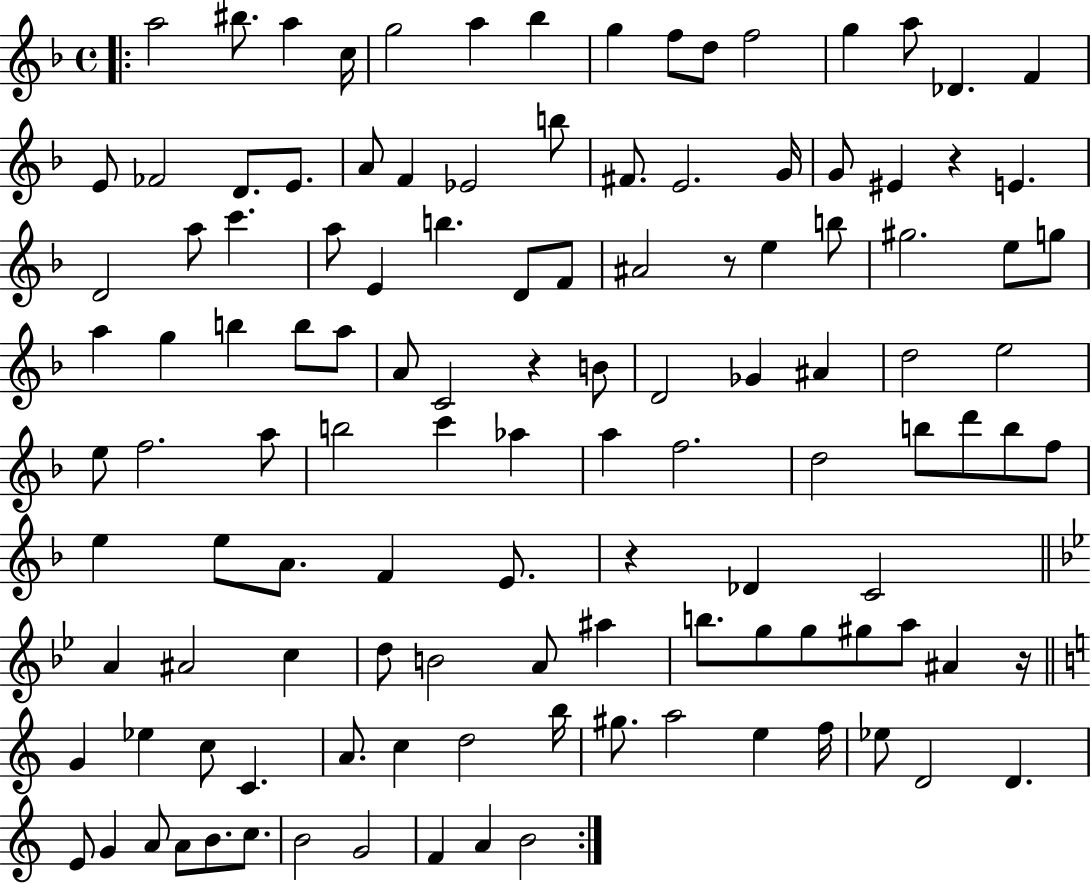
X:1
T:
M:C
L:1/8
K:F
|: a4 ^b3/2 a2 c/2 | g4 a2 b2 | g2 f d f4 | g2 a _D3 F2 |
E _F4 D3/2 E3/2 | A F2 _E4 =b | ^F3/2 E6 G/2 | G ^E2 z2 =E3 |
D4 a c'3 | a E2 =b3 D F | ^A4 z e2 =b | ^g6 e =g |
a2 g2 =b2 =b a | A C4 z2 =B | D4 _G2 ^A2 | d4 e4 |
e f6 a | =b4 c'2 _a2 | a2 f6 | d4 =b d' =b f |
e2 e A3/2 F2 E3/2 | z2 _D2 C4 ||
K:Gm
A2 ^A4 c2 | d =B4 A ^a2 | =b3/2 g g ^g a ^A2 z/2 ||
K:Am
G2 _e2 c C3 | A3/2 c2 d4 b/2 | ^g3/2 a4 e2 f/2 | _e D4 D3 |
E G2 A A B3/2 c3/2 | B4 G4 | F2 A2 B4 :|